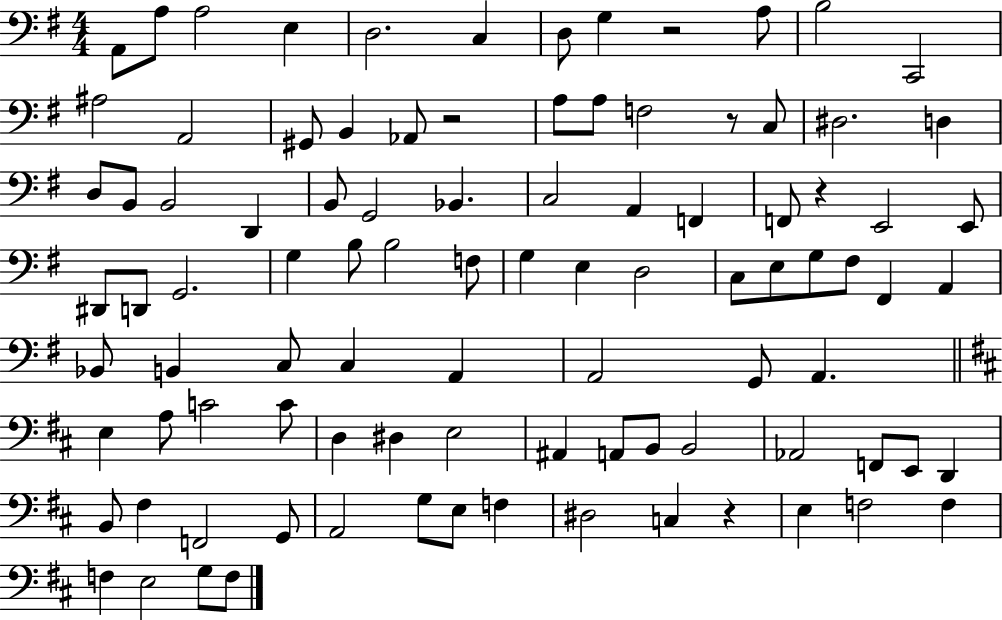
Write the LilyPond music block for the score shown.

{
  \clef bass
  \numericTimeSignature
  \time 4/4
  \key g \major
  a,8 a8 a2 e4 | d2. c4 | d8 g4 r2 a8 | b2 c,2 | \break ais2 a,2 | gis,8 b,4 aes,8 r2 | a8 a8 f2 r8 c8 | dis2. d4 | \break d8 b,8 b,2 d,4 | b,8 g,2 bes,4. | c2 a,4 f,4 | f,8 r4 e,2 e,8 | \break dis,8 d,8 g,2. | g4 b8 b2 f8 | g4 e4 d2 | c8 e8 g8 fis8 fis,4 a,4 | \break bes,8 b,4 c8 c4 a,4 | a,2 g,8 a,4. | \bar "||" \break \key b \minor e4 a8 c'2 c'8 | d4 dis4 e2 | ais,4 a,8 b,8 b,2 | aes,2 f,8 e,8 d,4 | \break b,8 fis4 f,2 g,8 | a,2 g8 e8 f4 | dis2 c4 r4 | e4 f2 f4 | \break f4 e2 g8 f8 | \bar "|."
}